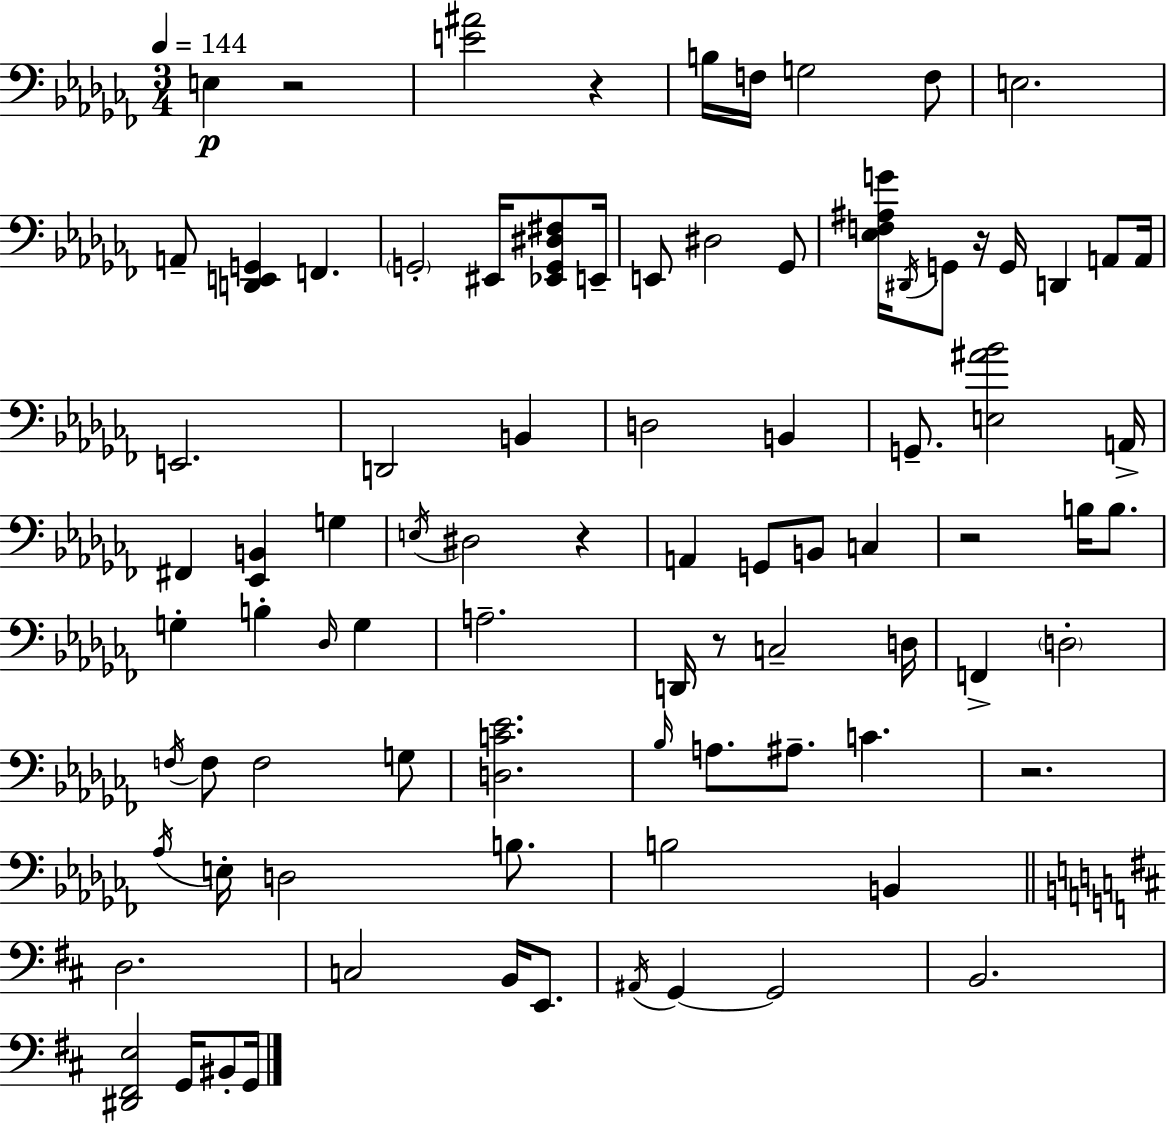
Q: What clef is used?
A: bass